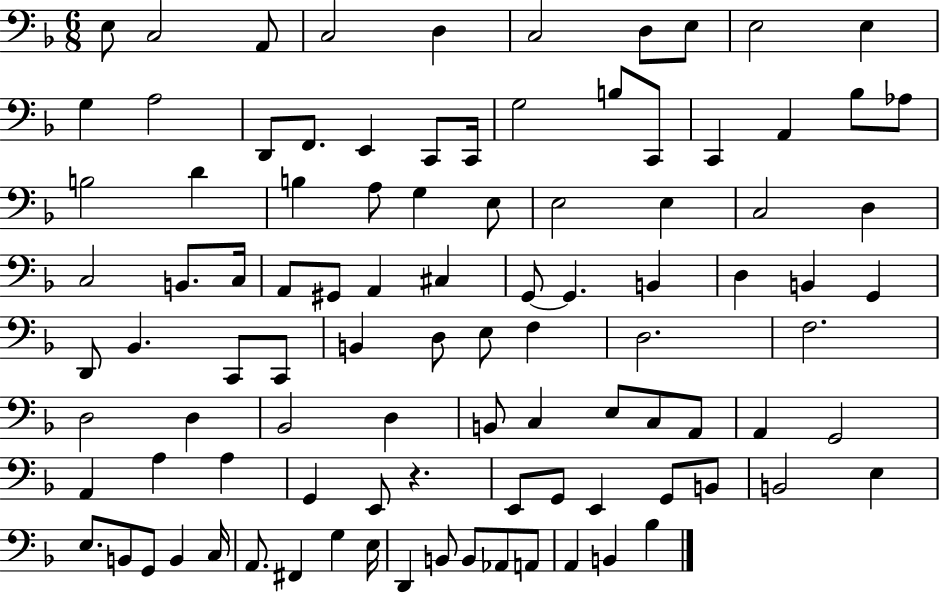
X:1
T:
M:6/8
L:1/8
K:F clef=bass
E, C,4 A,, | C,4 D,2 | C,4 D, E, | E,4 E,2 |
G,2 A,4 | D,, F,,3/2 E,,2 C,, C,,/2 | G,4 =B, C,, | C,,2 A,,2 B, _A, |
=B,4 D2 | =B,2 A, G,2 E, | E,4 E,2 | C,4 D,2 |
C,4 =B,,3/2 C,/2 | A,, ^G,, A,,2 ^C,2 | G,,- G,,3 =B,,2 | D,2 =B,,2 G,,2 |
D,, B,,3 C,, C,, | =B,,2 D, E, F,2 | D,6 | F,6 |
D,4 D,2 | B,,4 D,2 | =B,, C,2 E, C, A,, | A,,2 G,,4 |
A,,2 A,2 A,2 | G,,2 E,, z3 | E,, G,, E,,2 G,, =B,, | =B,,4 E,2 |
E,3/2 =B,, G,, =B,,2 C,/2 | A,,3/2 ^F,,2 G,2 E,/2 | D,,2 =B,, =B,, _A,, =A,, | A,,2 =B,,2 _B,2 |]